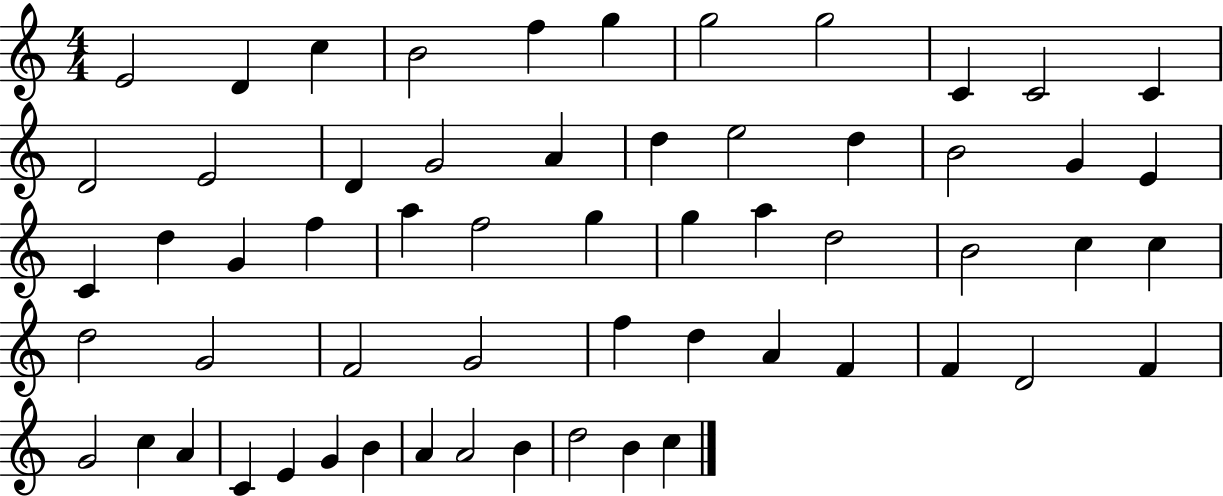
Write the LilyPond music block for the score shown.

{
  \clef treble
  \numericTimeSignature
  \time 4/4
  \key c \major
  e'2 d'4 c''4 | b'2 f''4 g''4 | g''2 g''2 | c'4 c'2 c'4 | \break d'2 e'2 | d'4 g'2 a'4 | d''4 e''2 d''4 | b'2 g'4 e'4 | \break c'4 d''4 g'4 f''4 | a''4 f''2 g''4 | g''4 a''4 d''2 | b'2 c''4 c''4 | \break d''2 g'2 | f'2 g'2 | f''4 d''4 a'4 f'4 | f'4 d'2 f'4 | \break g'2 c''4 a'4 | c'4 e'4 g'4 b'4 | a'4 a'2 b'4 | d''2 b'4 c''4 | \break \bar "|."
}